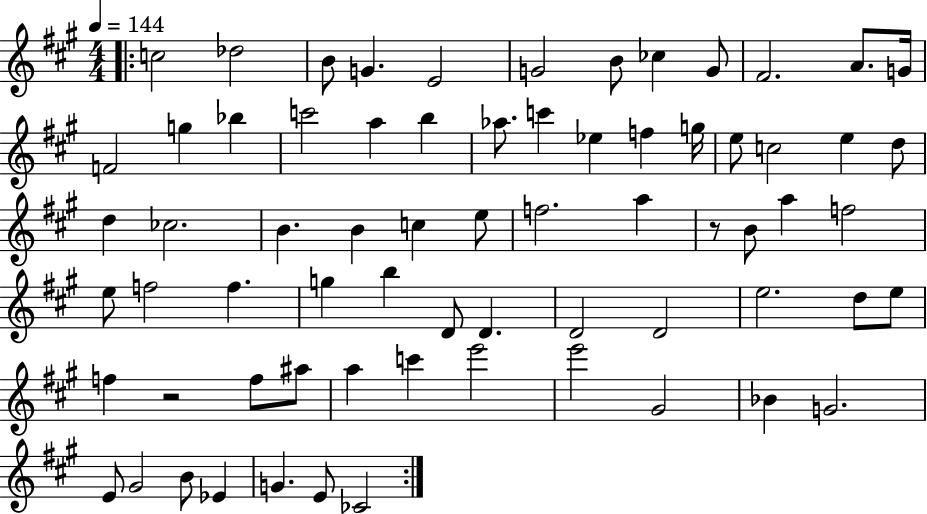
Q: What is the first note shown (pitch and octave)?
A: C5